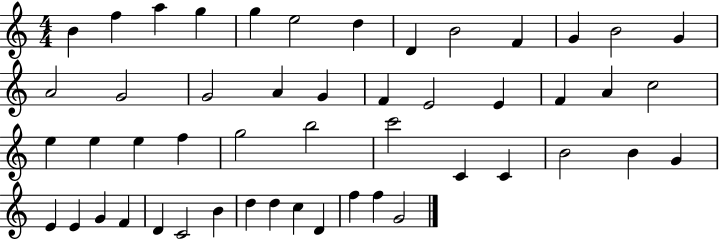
X:1
T:
M:4/4
L:1/8
K:C
B2 f2 a2 g2 | g2 e4 d2 | D2 B4 F2 | G2 B4 G2 |
A4 G4 | G4 A2 G2 | F2 E4 E2 | F2 A2 c4 |
e2 e2 e2 f2 | g4 b4 | c'4 C2 C2 | B4 B2 G2 |
E2 E2 G2 F2 | D2 C4 B2 | d2 d2 c2 D2 | f2 f2 G4 |]